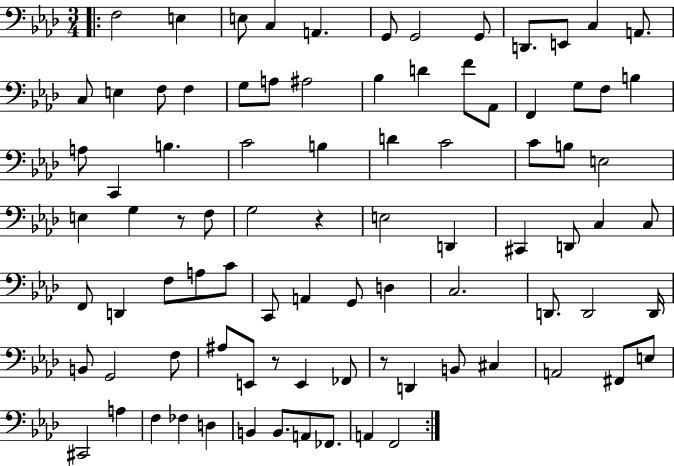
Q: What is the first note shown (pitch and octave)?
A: F3